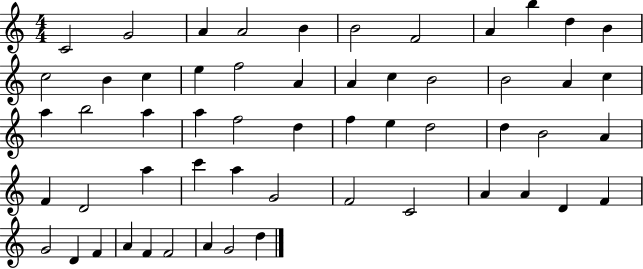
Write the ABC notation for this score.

X:1
T:
M:4/4
L:1/8
K:C
C4 G4 | A2 A4 B2 | B4 F4 | A2 b2 d2 B2 |
c4 B2 c2 | e2 f4 A2 | A2 c2 B4 | B4 A2 c2 |
a2 b4 a2 | a2 f4 d2 | f2 e2 d4 | d2 B4 A2 |
F2 D4 a2 | c'2 a2 G4 | F4 C4 | A2 A2 D2 F2 |
G4 D2 F2 | A2 F2 F4 | A2 G4 d2 |]